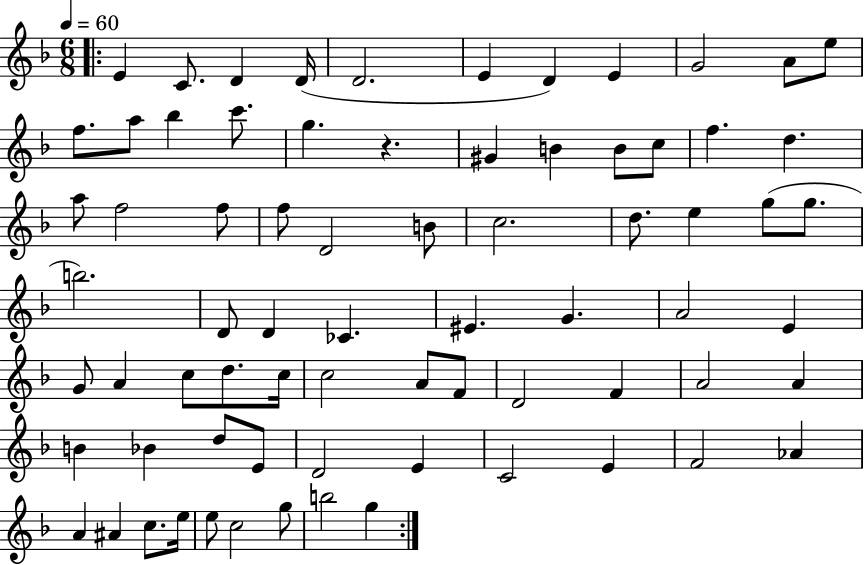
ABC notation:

X:1
T:
M:6/8
L:1/8
Q:1/4=60
K:F
|: E2 C3/2 D2 (D/2 | D6 | E2 D2) E2 | G4 A e |
f3/2 a b2 c'3/2 | g3 z3 | ^G2 =B2 =B c | f3 d3 |
a f4 f | f D4 =B | c6 | d3/2 e2 (g g3/2 |
=b6) | D D2 _C3 | ^E3 G3 | A4 E2 |
G A2 c d3/2 c/2 | c4 A F | D4 F2 | A4 A2 |
=B2 _B2 d E | D4 E2 | C4 E2 | F4 _A2 |
A2 ^A2 c3/2 e/2 | e c4 g | =b4 g2 :|